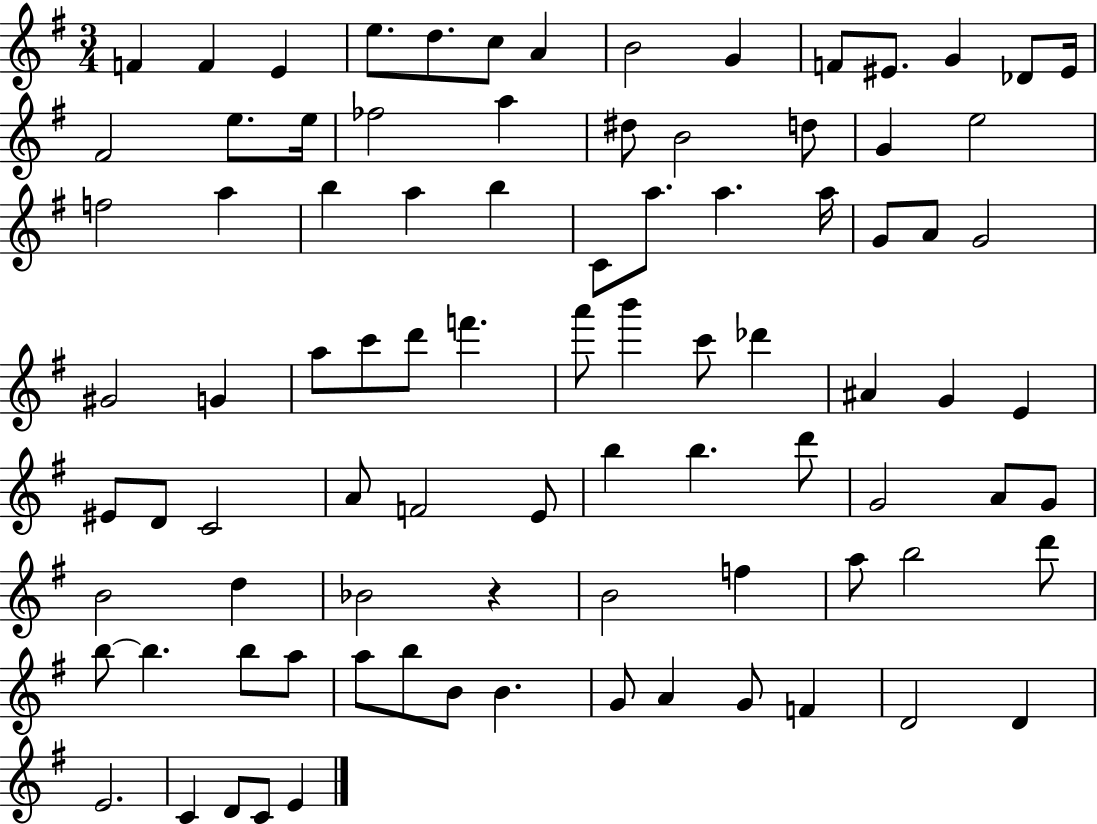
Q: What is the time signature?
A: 3/4